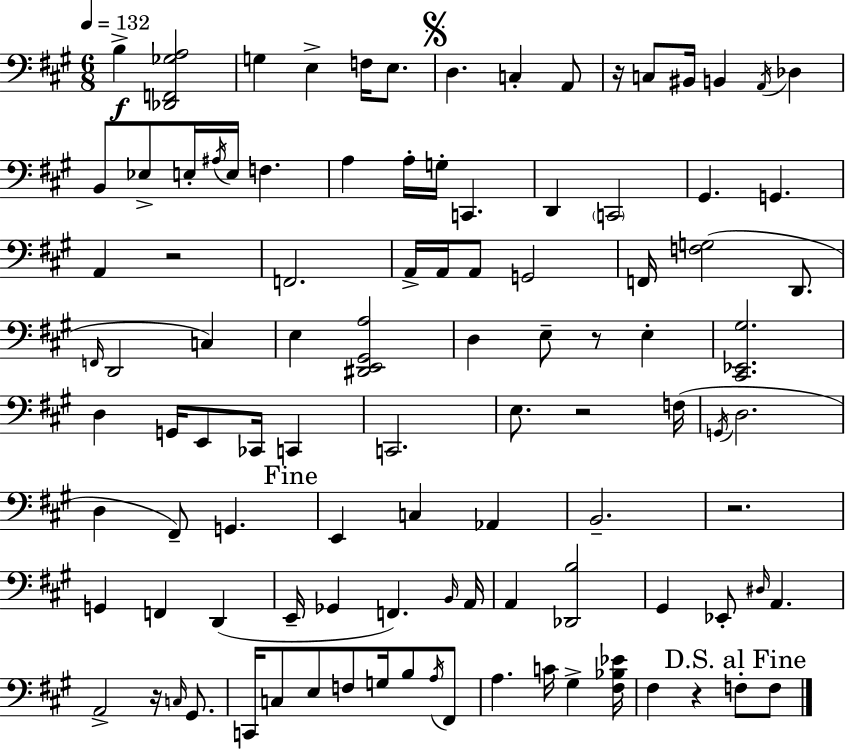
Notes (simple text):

B3/q [Db2,F2,Gb3,A3]/h G3/q E3/q F3/s E3/e. D3/q. C3/q A2/e R/s C3/e B#2/s B2/q {A2/s} Db3/q B2/e Eb3/e E3/s {A#3/s} E3/s F3/q. A3/q A3/s G3/s C2/q. D2/q C2/h G#2/q. G2/q. A2/q R/h F2/h. A2/s A2/s A2/e G2/h F2/s [F3,G3]/h D2/e. {F2/s} D2/h C3/q E3/q [D#2,E2,G#2,A3]/h D3/q E3/e R/e E3/q [C#2,Eb2,G#3]/h. D3/q G2/s E2/e Cb2/s C2/q C2/h. E3/e. R/h F3/s {G2/s} D3/h. D3/q F#2/e G2/q. E2/q C3/q Ab2/q B2/h. R/h. G2/q F2/q D2/q E2/s Gb2/q F2/q. {B2/s} A2/s A2/q [Db2,B3]/h G#2/q Eb2/e {D#3/s} A2/q. A2/h R/s {C3/s} G#2/e. C2/s C3/e E3/e F3/e G3/s B3/e {A3/s} F#2/e A3/q. C4/s G#3/q [F#3,Bb3,Eb4]/s F#3/q R/q F3/e F3/e